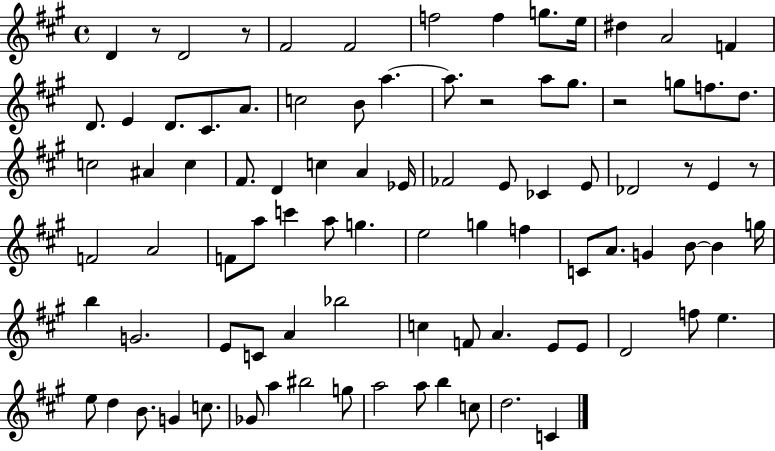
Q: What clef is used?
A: treble